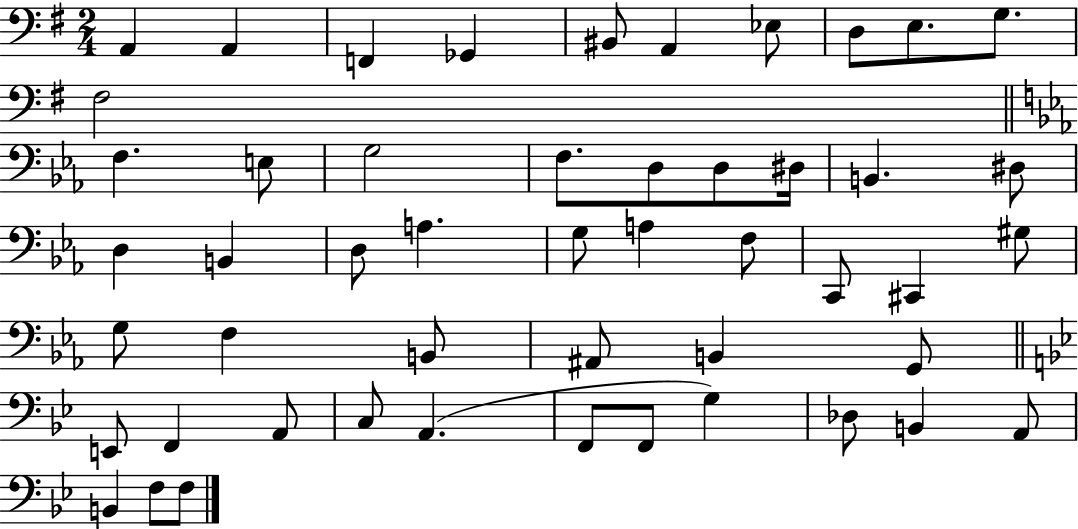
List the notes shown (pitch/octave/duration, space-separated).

A2/q A2/q F2/q Gb2/q B#2/e A2/q Eb3/e D3/e E3/e. G3/e. F#3/h F3/q. E3/e G3/h F3/e. D3/e D3/e D#3/s B2/q. D#3/e D3/q B2/q D3/e A3/q. G3/e A3/q F3/e C2/e C#2/q G#3/e G3/e F3/q B2/e A#2/e B2/q G2/e E2/e F2/q A2/e C3/e A2/q. F2/e F2/e G3/q Db3/e B2/q A2/e B2/q F3/e F3/e